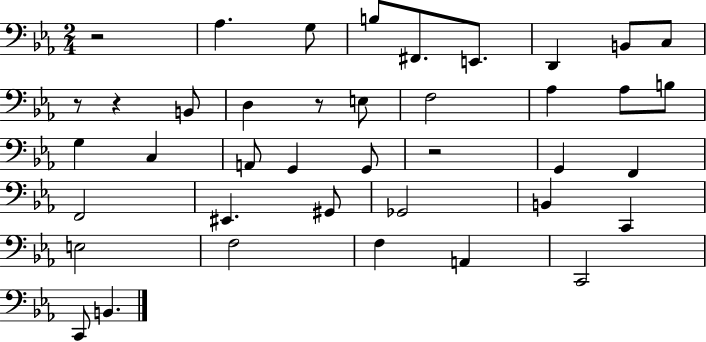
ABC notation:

X:1
T:
M:2/4
L:1/8
K:Eb clef=bass
z4 | A,3 G, | =B, ^F,,3/2 =E,,3/2 | D,,2 =B,, C, |
z z2 =B,, | D,2 z =E, | F,4 | A,2 A, =B, |
G,2 C,2 | =A,, G,,2 G,, | z4 | G,,2 F,,2 |
F,,4 | ^E,,3 ^G,, | _G,,4 | =B,,2 C,,2 |
=E,4 | F,4 | F,2 =A,,2 | C,,4 |
C,, =B,,3 |]